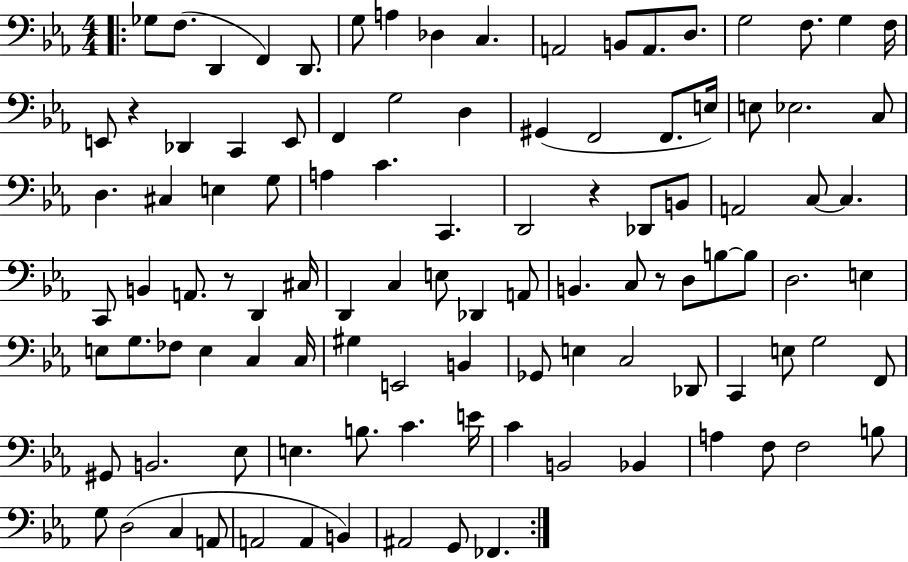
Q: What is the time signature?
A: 4/4